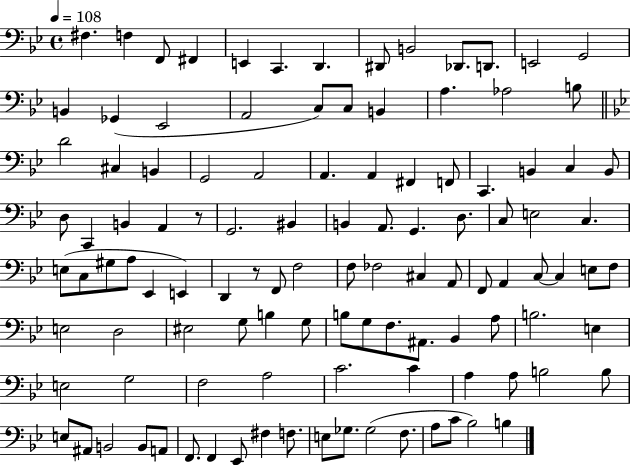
F#3/q. F3/q F2/e F#2/q E2/q C2/q. D2/q. D#2/e B2/h Db2/e. D2/e. E2/h G2/h B2/q Gb2/q Eb2/h A2/h C3/e C3/e B2/q A3/q. Ab3/h B3/e D4/h C#3/q B2/q G2/h A2/h A2/q. A2/q F#2/q F2/e C2/q. B2/q C3/q B2/e D3/e C2/q B2/q A2/q R/e G2/h. B#2/q B2/q A2/e. G2/q. D3/e. C3/e E3/h C3/q. E3/e C3/e G#3/e A3/e Eb2/q E2/q D2/q R/e F2/e F3/h F3/e Fb3/h C#3/q A2/e F2/e A2/q C3/e C3/q E3/e F3/e E3/h D3/h E#3/h G3/e B3/q G3/e B3/e G3/e F3/e. A#2/e. Bb2/q A3/e B3/h. E3/q E3/h G3/h F3/h A3/h C4/h. C4/q A3/q A3/e B3/h B3/e E3/e A#2/e B2/h B2/e A2/e F2/e. F2/q Eb2/e F#3/q F3/e. E3/e Gb3/e. Gb3/h F3/e. A3/e C4/e Bb3/h B3/q